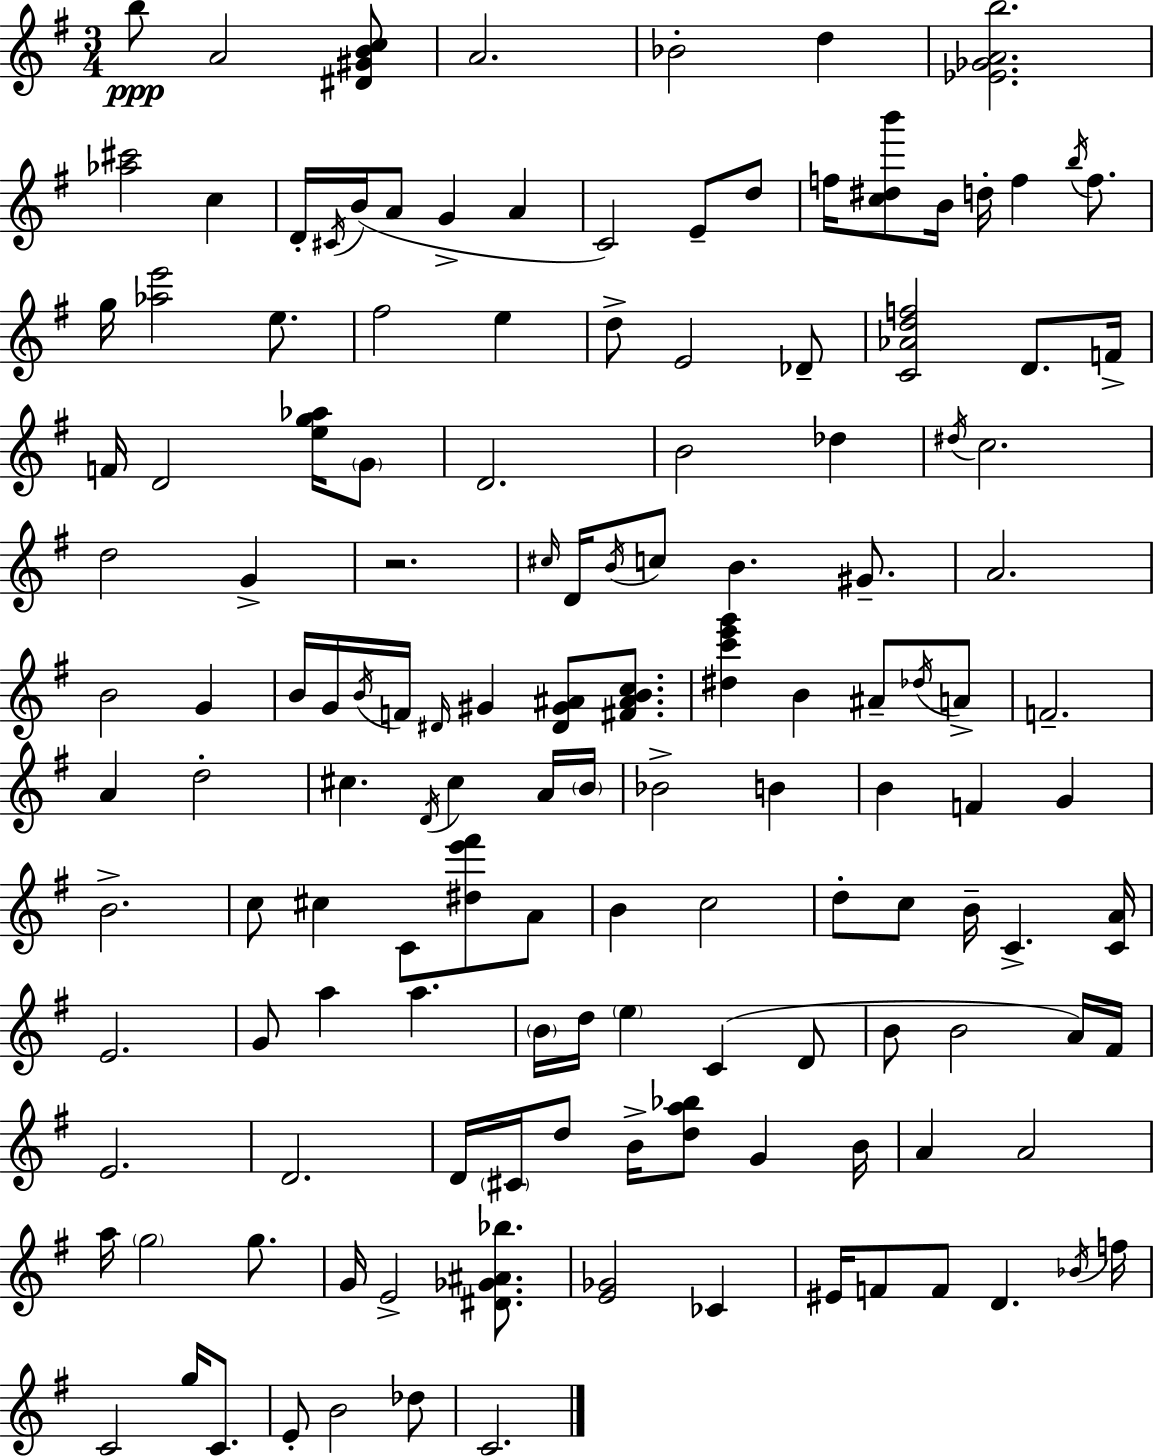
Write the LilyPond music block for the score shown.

{
  \clef treble
  \numericTimeSignature
  \time 3/4
  \key e \minor
  b''8\ppp a'2 <dis' gis' b' c''>8 | a'2. | bes'2-. d''4 | <ees' ges' a' b''>2. | \break <aes'' cis'''>2 c''4 | d'16-. \acciaccatura { cis'16 } b'16( a'8 g'4-> a'4 | c'2) e'8-- d''8 | f''16 <c'' dis'' b'''>8 b'16 d''16-. f''4 \acciaccatura { b''16 } f''8. | \break g''16 <aes'' e'''>2 e''8. | fis''2 e''4 | d''8-> e'2 des'8-- | <c' aes' d'' f''>2 d'8. f'16-> | \break f'16 d'2 <e'' g'' aes''>16 \parenthesize g'8 | d'2. | b'2 des''4 | \acciaccatura { dis''16 } c''2. | \break d''2 g'4-> | r2. | \grace { cis''16 } d'16 \acciaccatura { b'16 } c''8 b'4. gis'8.-- | a'2. | \break b'2 g'4 | b'16 g'16 \acciaccatura { b'16 } f'16 \grace { dis'16 } gis'4 <dis' gis' ais'>8 <fis' ais' b' c''>8. | <dis'' c''' e''' g'''>4 b'4 ais'8-- \acciaccatura { des''16 } a'8-> | f'2.-- | \break a'4 d''2-. | cis''4. \acciaccatura { d'16 } cis''4 a'16 \parenthesize b'16 | bes'2-> b'4 | b'4 f'4 g'4 | \break b'2.-> | c''8 cis''4 c'8 <dis'' e''' fis'''>8 a'8 | b'4 c''2 | d''8-. c''8 b'16-- c'4.-> <c' a'>16 | \break e'2. | g'8 a''4 a''4. | \parenthesize b'16 d''16 \parenthesize e''4 c'4( d'8 | b'8 b'2 a'16) fis'16 | \break e'2. | d'2. | d'16 \parenthesize cis'16 d''8 b'16-> <d'' a'' bes''>8 g'4 b'16 | a'4 a'2 | \break a''16 \parenthesize g''2 g''8. | g'16 e'2-> <dis' ges' ais' bes''>8. | <e' ges'>2 ces'4 | eis'16 f'8 f'8 d'4. \acciaccatura { bes'16 } f''16 | \break c'2 g''16 c'8. | e'8-. b'2 des''8 | c'2. | \bar "|."
}